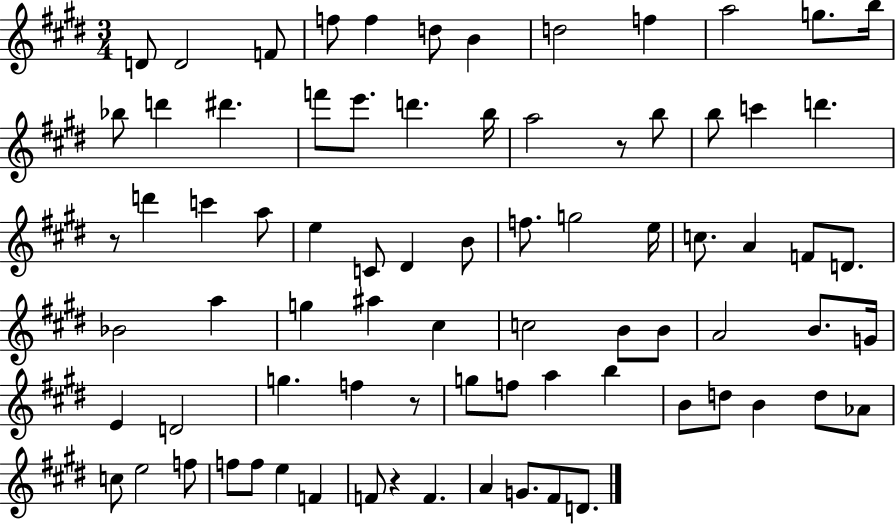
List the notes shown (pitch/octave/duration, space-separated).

D4/e D4/h F4/e F5/e F5/q D5/e B4/q D5/h F5/q A5/h G5/e. B5/s Bb5/e D6/q D#6/q. F6/e E6/e. D6/q. B5/s A5/h R/e B5/e B5/e C6/q D6/q. R/e D6/q C6/q A5/e E5/q C4/e D#4/q B4/e F5/e. G5/h E5/s C5/e. A4/q F4/e D4/e. Bb4/h A5/q G5/q A#5/q C#5/q C5/h B4/e B4/e A4/h B4/e. G4/s E4/q D4/h G5/q. F5/q R/e G5/e F5/e A5/q B5/q B4/e D5/e B4/q D5/e Ab4/e C5/e E5/h F5/e F5/e F5/e E5/q F4/q F4/e R/q F4/q. A4/q G4/e. F#4/e D4/e.